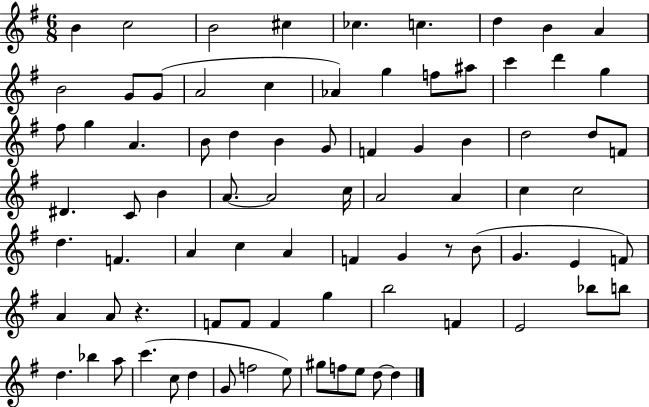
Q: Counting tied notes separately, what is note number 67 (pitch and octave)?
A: D5